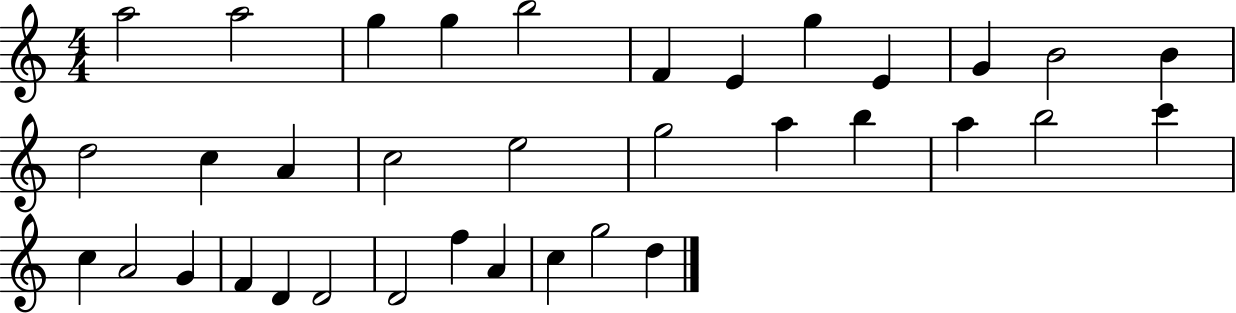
{
  \clef treble
  \numericTimeSignature
  \time 4/4
  \key c \major
  a''2 a''2 | g''4 g''4 b''2 | f'4 e'4 g''4 e'4 | g'4 b'2 b'4 | \break d''2 c''4 a'4 | c''2 e''2 | g''2 a''4 b''4 | a''4 b''2 c'''4 | \break c''4 a'2 g'4 | f'4 d'4 d'2 | d'2 f''4 a'4 | c''4 g''2 d''4 | \break \bar "|."
}